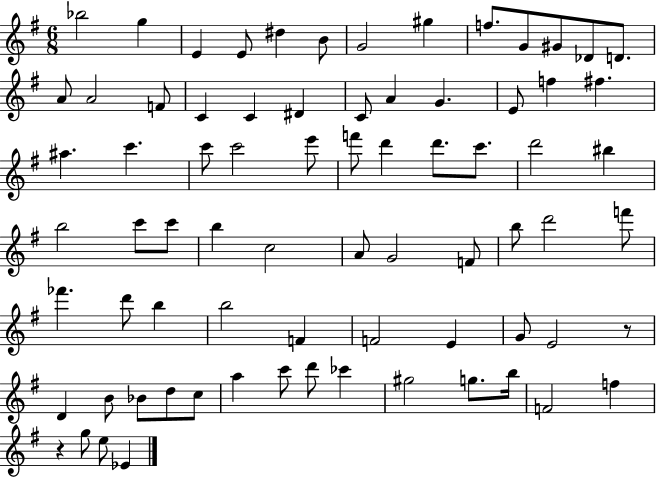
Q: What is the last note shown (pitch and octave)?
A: Eb4